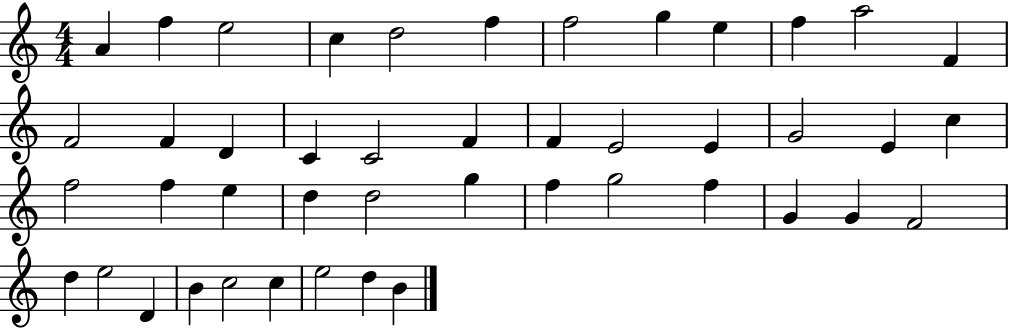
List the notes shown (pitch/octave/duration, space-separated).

A4/q F5/q E5/h C5/q D5/h F5/q F5/h G5/q E5/q F5/q A5/h F4/q F4/h F4/q D4/q C4/q C4/h F4/q F4/q E4/h E4/q G4/h E4/q C5/q F5/h F5/q E5/q D5/q D5/h G5/q F5/q G5/h F5/q G4/q G4/q F4/h D5/q E5/h D4/q B4/q C5/h C5/q E5/h D5/q B4/q